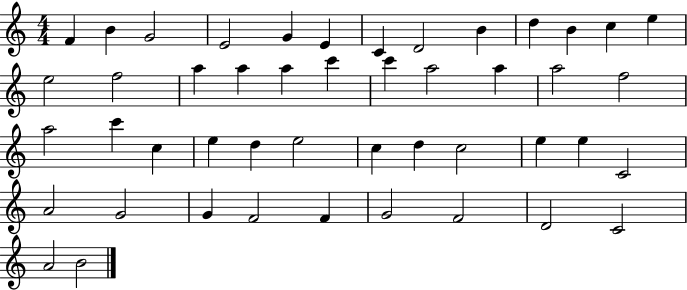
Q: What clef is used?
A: treble